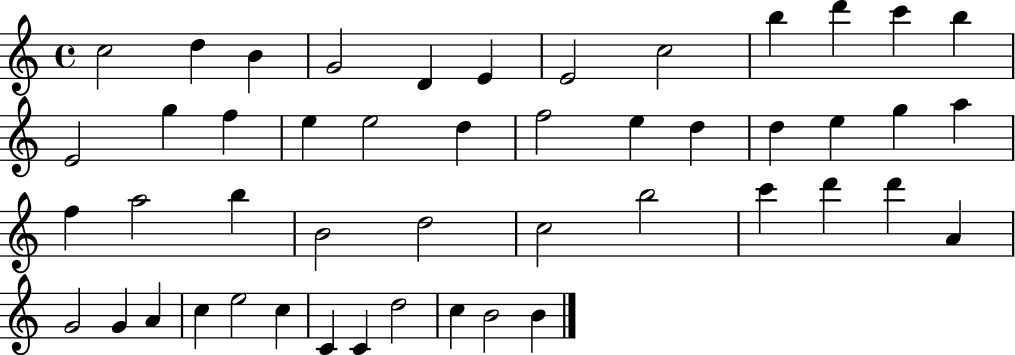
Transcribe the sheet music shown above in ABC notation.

X:1
T:
M:C
L:1/8
K:C
c4 d2 B2 | G4 D2 E2 | E4 c4 | b2 d'2 c'2 b2 |
E4 g2 f2 | e2 e4 d2 | f4 e2 d2 | d2 e2 g2 a2 |
f2 a4 b2 | B4 d4 | c4 b4 | c'2 d'2 d'2 A2 |
G4 G2 A2 | c2 e4 c2 | C2 C2 d4 | c2 B4 B2 |]